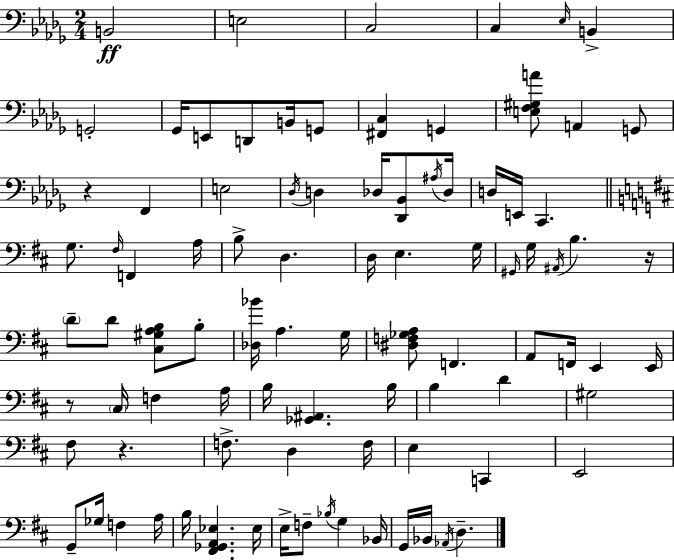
{
  \clef bass
  \numericTimeSignature
  \time 2/4
  \key bes \minor
  b,2\ff | e2 | c2 | c4 \grace { ees16 } b,4-> | \break g,2-. | ges,16 e,8 d,8 b,16 g,8 | <fis, c>4 g,4 | <e f gis a'>8 a,4 g,8 | \break r4 f,4 | e2 | \acciaccatura { des16 } d4 des16 <des, bes,>8 \acciaccatura { ais16 } des16 | d16 e,16 c,4. | \break \bar "||" \break \key b \minor g8. \grace { fis16 } f,4 a16 | b8-> d4. | d16 e4. g16 | \grace { gis,16 } g16 \acciaccatura { ais,16 } b4. r16 | \break \parenthesize d'8-- d'8 <cis gis a b>8 b8-. | <des bes'>16 a4. g16 | <dis f ges a>8 f,4. | a,8 f,16 e,4 e,16 | \break r8 \parenthesize cis16 f4 a16 | b16 <ges, ais,>4. b16 | b4 d'4 | gis2 | \break fis8 r4. | f8.-> d4 f16 | e4 c,4 | e,2 | \break g,8-- ges16 f4 a16 | b16 <fis, ges, a, ees>4. ees16 | e16-> f8-- \acciaccatura { bes16 } g4 bes,16 | g,16 bes,16 \acciaccatura { aes,16 } d4.-- | \break \bar "|."
}